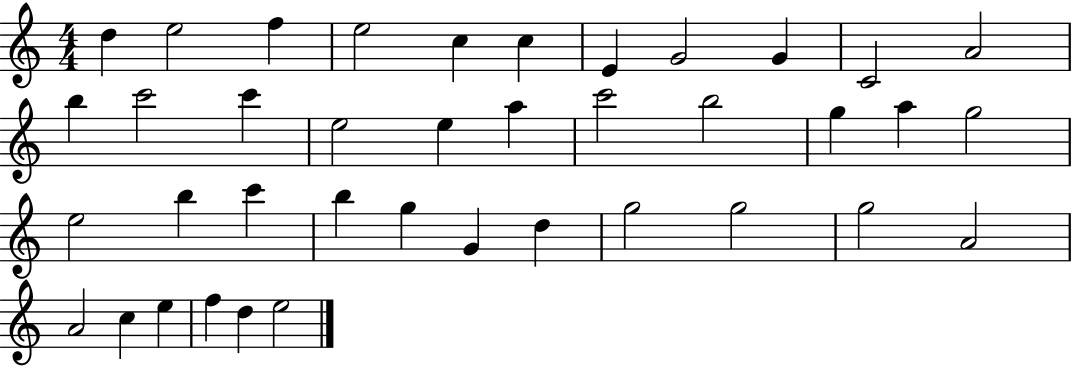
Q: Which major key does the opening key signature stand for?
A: C major